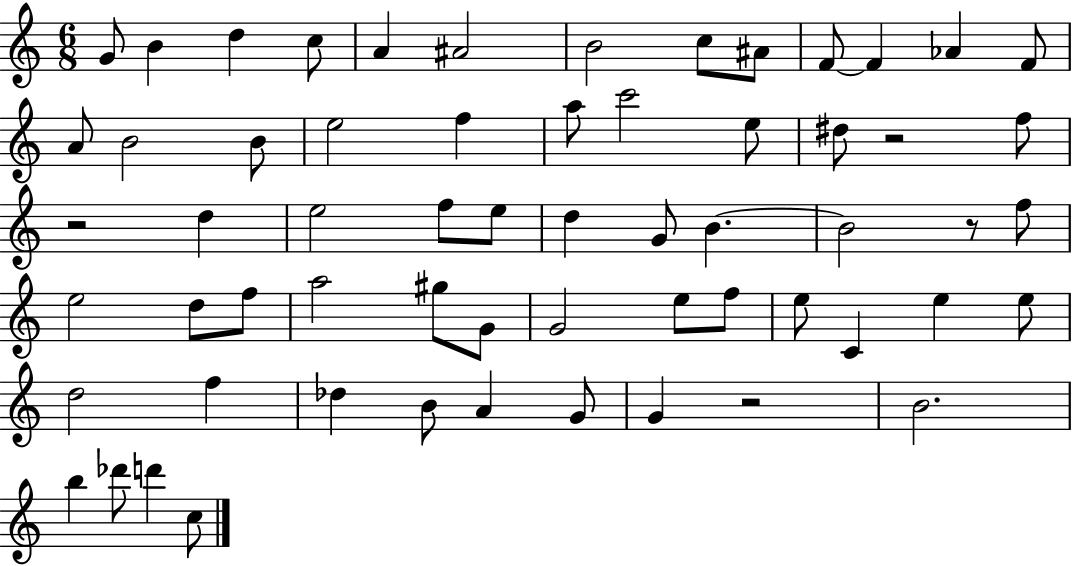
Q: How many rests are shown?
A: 4